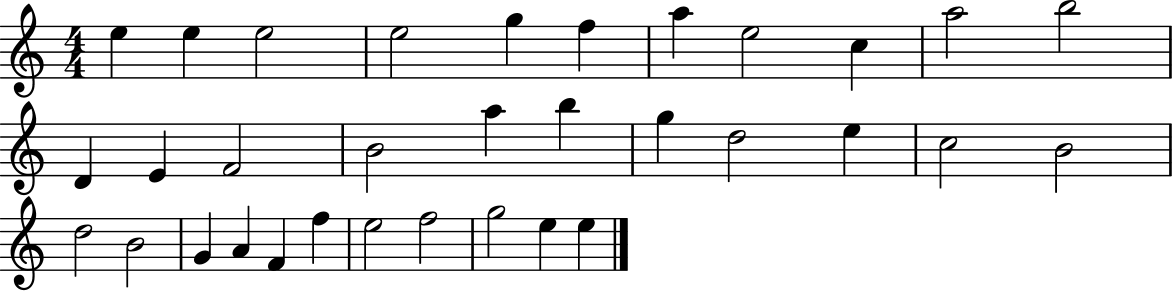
{
  \clef treble
  \numericTimeSignature
  \time 4/4
  \key c \major
  e''4 e''4 e''2 | e''2 g''4 f''4 | a''4 e''2 c''4 | a''2 b''2 | \break d'4 e'4 f'2 | b'2 a''4 b''4 | g''4 d''2 e''4 | c''2 b'2 | \break d''2 b'2 | g'4 a'4 f'4 f''4 | e''2 f''2 | g''2 e''4 e''4 | \break \bar "|."
}